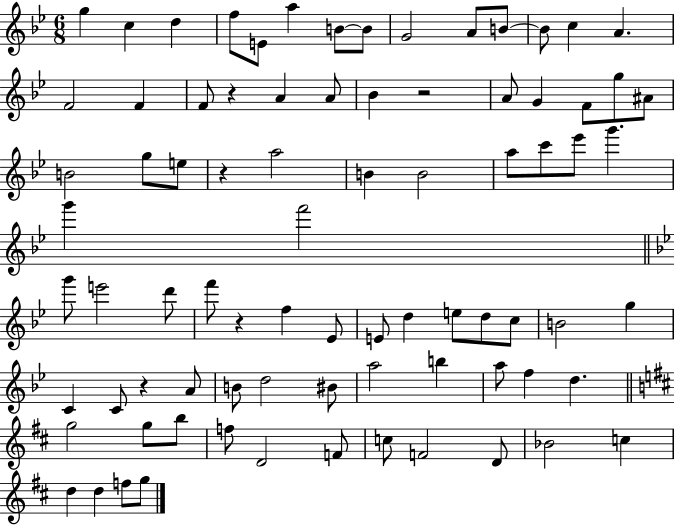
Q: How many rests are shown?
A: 5